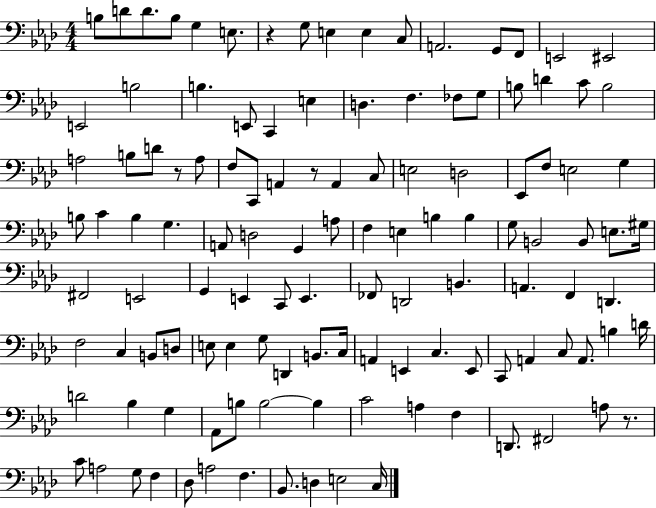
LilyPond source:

{
  \clef bass
  \numericTimeSignature
  \time 4/4
  \key aes \major
  b8 d'8 d'8. b8 g4 e8. | r4 g8 e4 e4 c8 | a,2. g,8 f,8 | e,2 eis,2 | \break e,2 b2 | b4. e,8 c,4 e4 | d4. f4. fes8 g8 | b8 d'4 c'8 b2 | \break a2 b8 d'8 r8 a8 | f8 c,8 a,4 r8 a,4 c8 | e2 d2 | ees,8 f8 e2 g4 | \break b8 c'4 b4 g4. | a,8 d2 g,4 a8 | f4 e4 b4 b4 | g8 b,2 b,8 e8. gis16 | \break fis,2 e,2 | g,4 e,4 c,8 e,4. | fes,8 d,2 b,4. | a,4. f,4 d,4. | \break f2 c4 b,8 d8 | e8 e4 g8 d,4 b,8. c16 | a,4 e,4 c4. e,8 | c,8 a,4 c8 a,8. b4 d'16 | \break d'2 bes4 g4 | aes,8 b8 b2~ b4 | c'2 a4 f4 | d,8. fis,2 a8 r8. | \break c'8 a2 g8 f4 | des8 a2 f4. | bes,8. d4 e2 c16 | \bar "|."
}